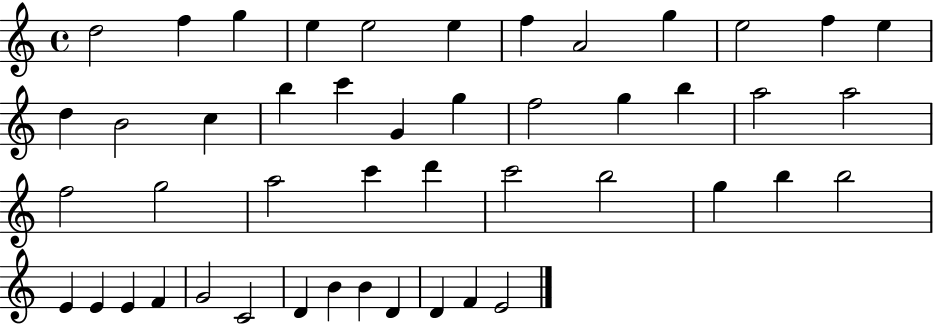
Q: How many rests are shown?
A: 0